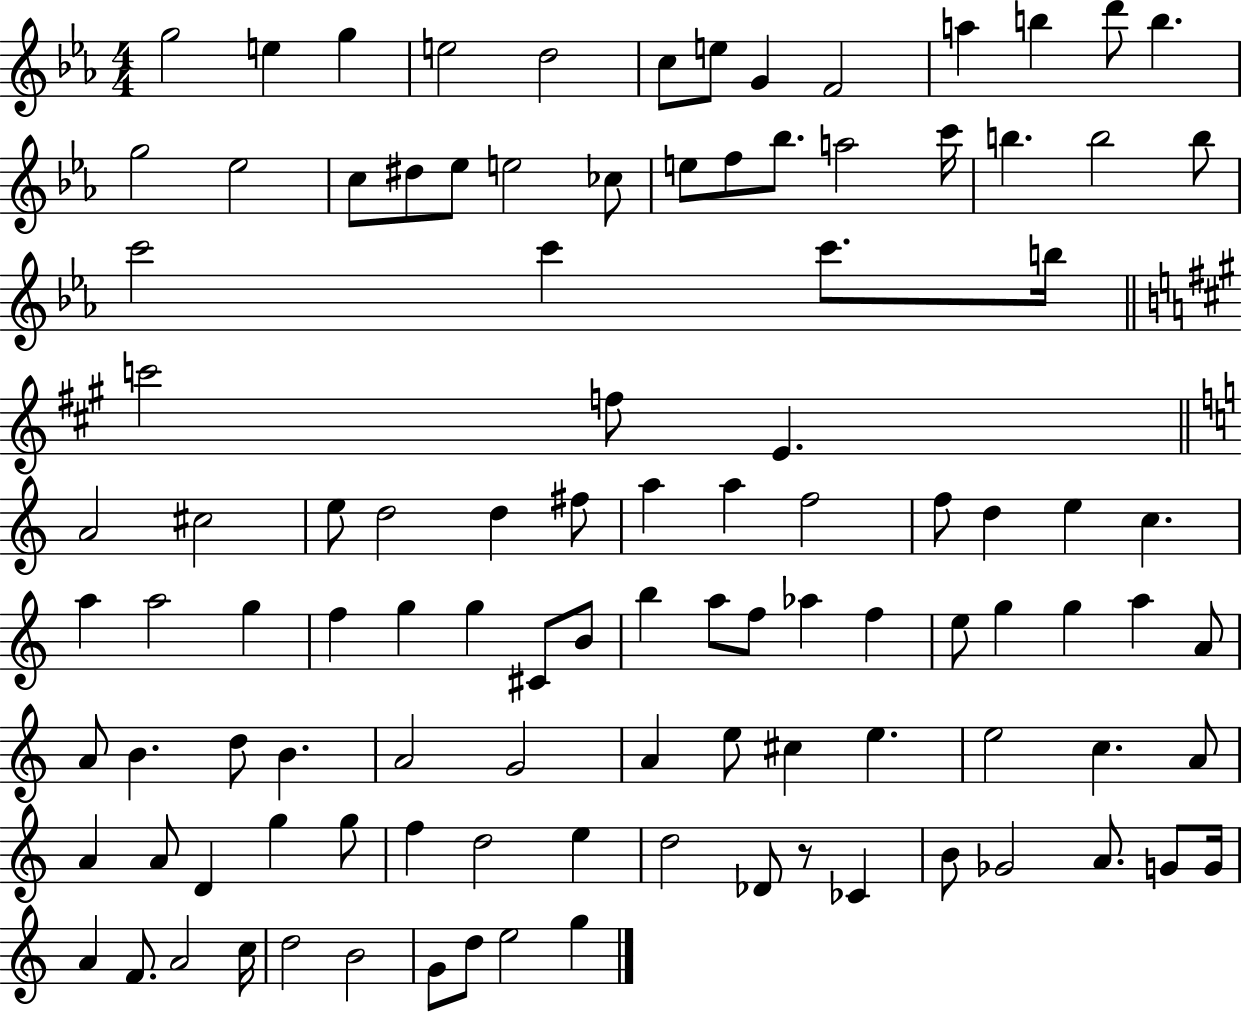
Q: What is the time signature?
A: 4/4